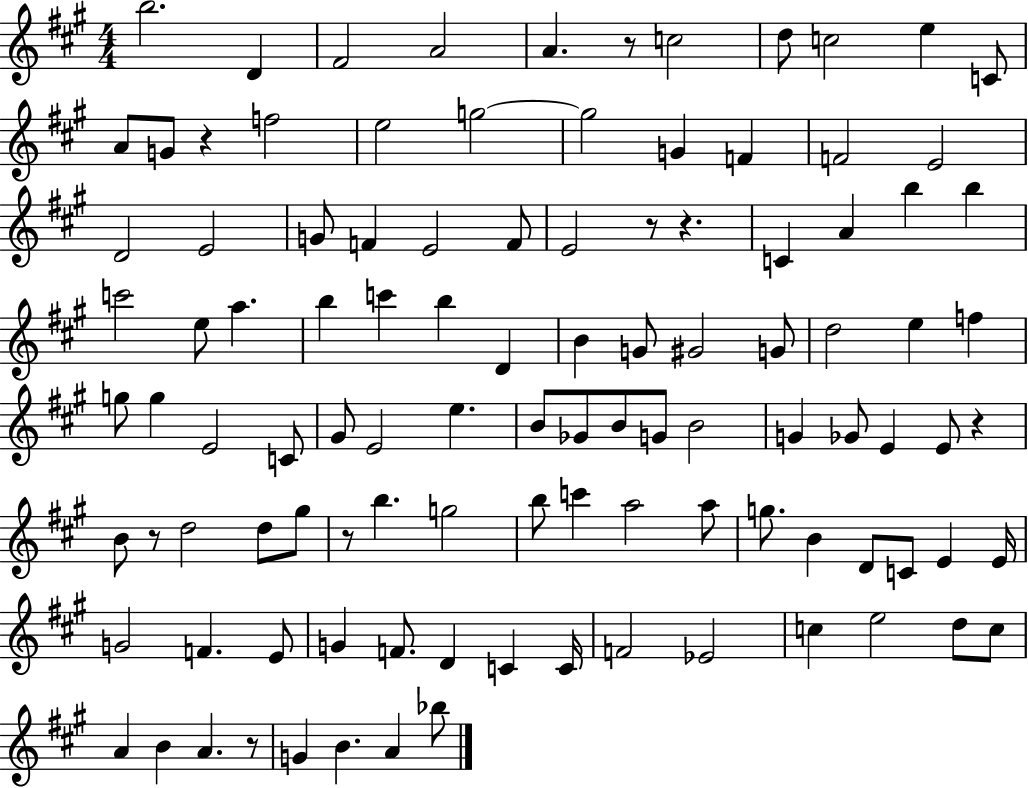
B5/h. D4/q F#4/h A4/h A4/q. R/e C5/h D5/e C5/h E5/q C4/e A4/e G4/e R/q F5/h E5/h G5/h G5/h G4/q F4/q F4/h E4/h D4/h E4/h G4/e F4/q E4/h F4/e E4/h R/e R/q. C4/q A4/q B5/q B5/q C6/h E5/e A5/q. B5/q C6/q B5/q D4/q B4/q G4/e G#4/h G4/e D5/h E5/q F5/q G5/e G5/q E4/h C4/e G#4/e E4/h E5/q. B4/e Gb4/e B4/e G4/e B4/h G4/q Gb4/e E4/q E4/e R/q B4/e R/e D5/h D5/e G#5/e R/e B5/q. G5/h B5/e C6/q A5/h A5/e G5/e. B4/q D4/e C4/e E4/q E4/s G4/h F4/q. E4/e G4/q F4/e. D4/q C4/q C4/s F4/h Eb4/h C5/q E5/h D5/e C5/e A4/q B4/q A4/q. R/e G4/q B4/q. A4/q Bb5/e